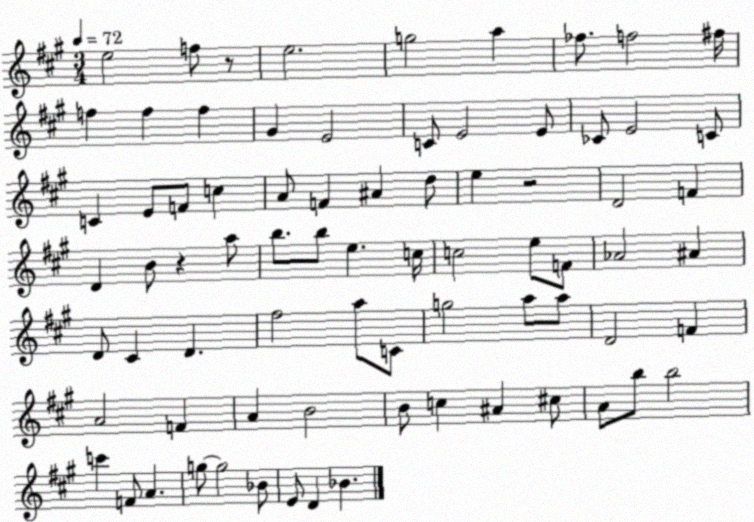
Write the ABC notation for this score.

X:1
T:
M:3/4
L:1/8
Q:1/4=72
K:A
e4 =f z | e6 | =g4 a2 | _f3/2 =f4 ^f/2 |
=f2 =f2 =f2 | G2 E4 | =C E4 E | _C E4 =C |
=C2 E =F =c2 | A =F2 ^A2 d | e2 z4 | D4 =F2 |
D2 B z2 a | b3/2 b e3 =c/2 | =c4 e =F | _A4 ^A2 |
D C2 D3 | f4 a =C | =g4 a a | D4 =F2 |
A4 =F2 | A2 B4 | B =c2 ^A2 ^c | A b b4 |
=c'2 =F A3 | =g- =g4 _B | E D2 _B3 |]